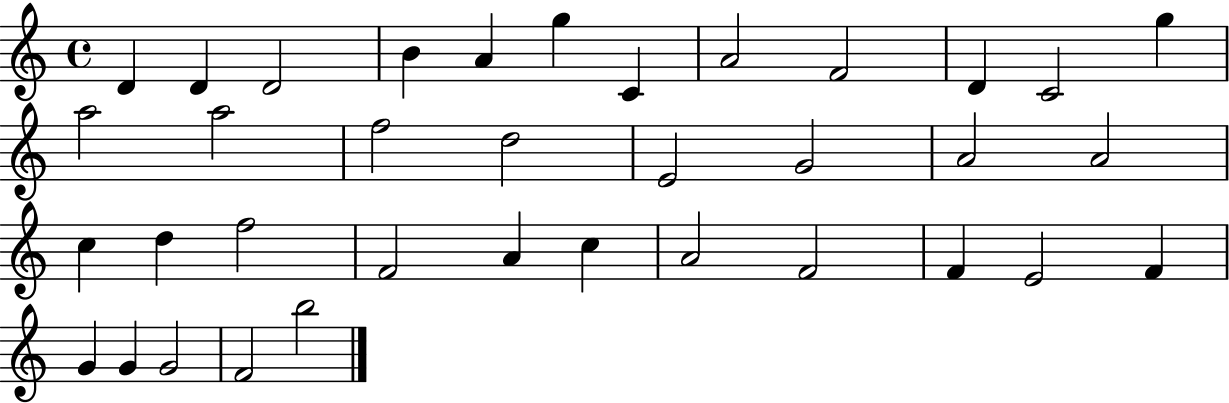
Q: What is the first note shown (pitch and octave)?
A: D4